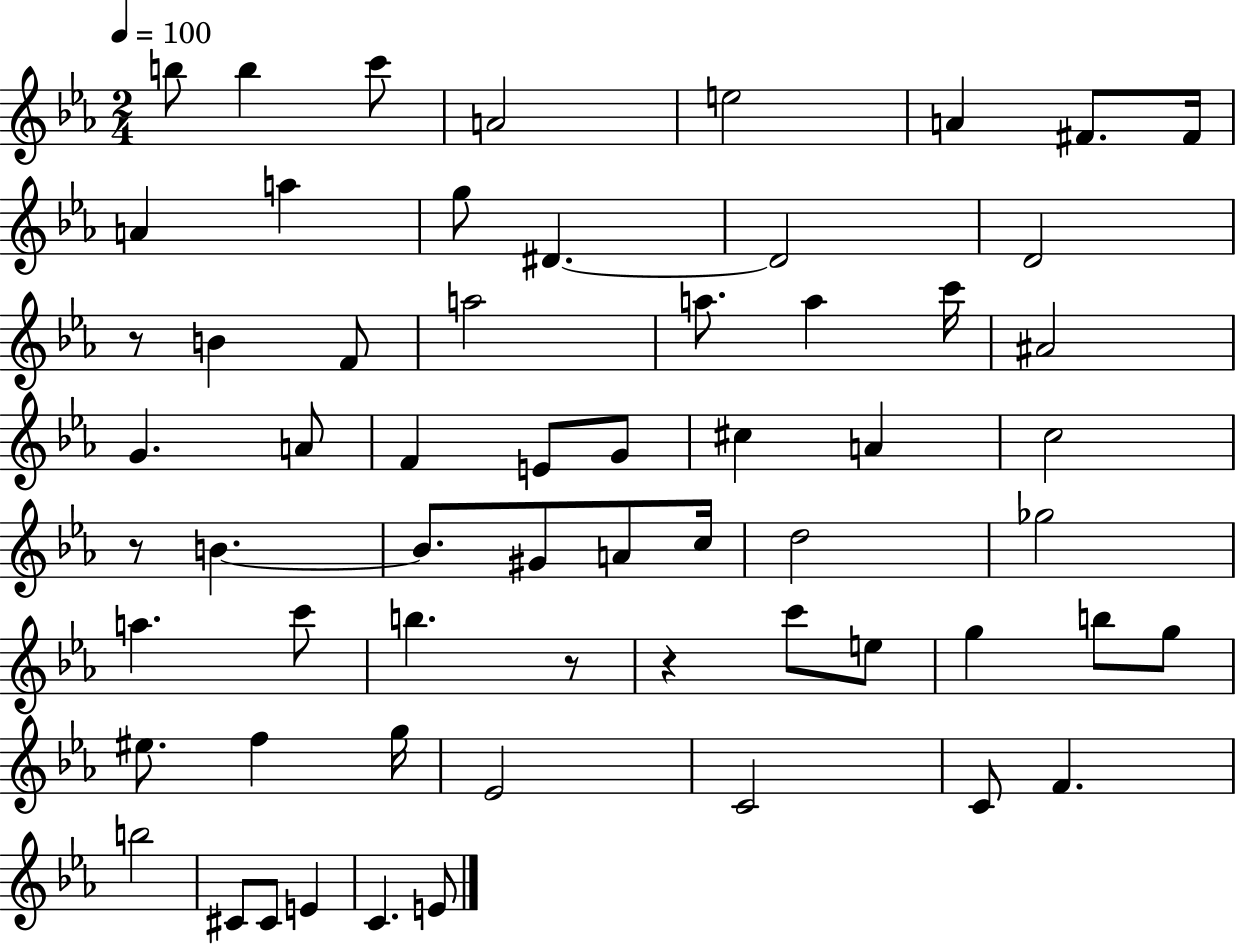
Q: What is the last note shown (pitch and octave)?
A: E4